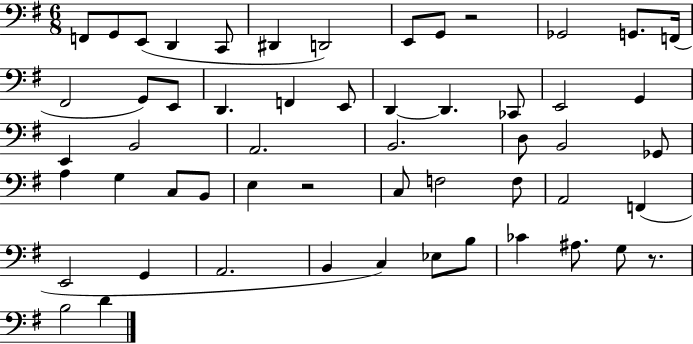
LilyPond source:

{
  \clef bass
  \numericTimeSignature
  \time 6/8
  \key g \major
  f,8 g,8 e,8( d,4 c,8 | dis,4 d,2) | e,8 g,8 r2 | ges,2 g,8. f,16( | \break fis,2 g,8) e,8 | d,4. f,4 e,8 | d,4~ d,4. ces,8 | e,2 g,4 | \break e,4 b,2 | a,2. | b,2. | d8 b,2 ges,8 | \break a4 g4 c8 b,8 | e4 r2 | c8 f2 f8 | a,2 f,4( | \break e,2 g,4 | a,2. | b,4 c4) ees8 b8 | ces'4 ais8. g8 r8. | \break b2 d'4 | \bar "|."
}